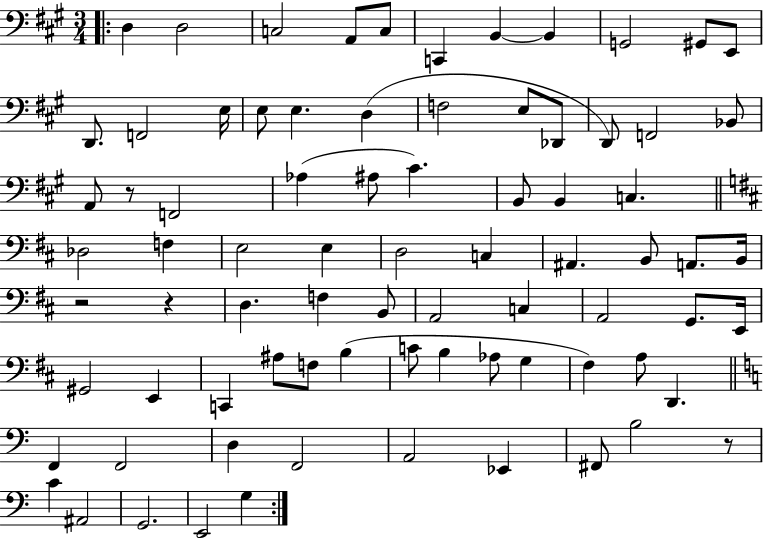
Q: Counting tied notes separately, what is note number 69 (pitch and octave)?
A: F#2